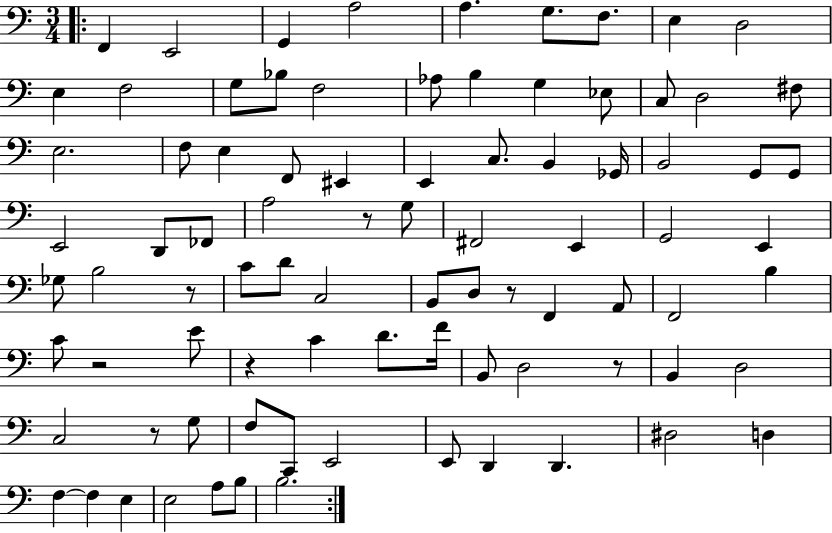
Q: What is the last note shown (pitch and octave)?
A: B3